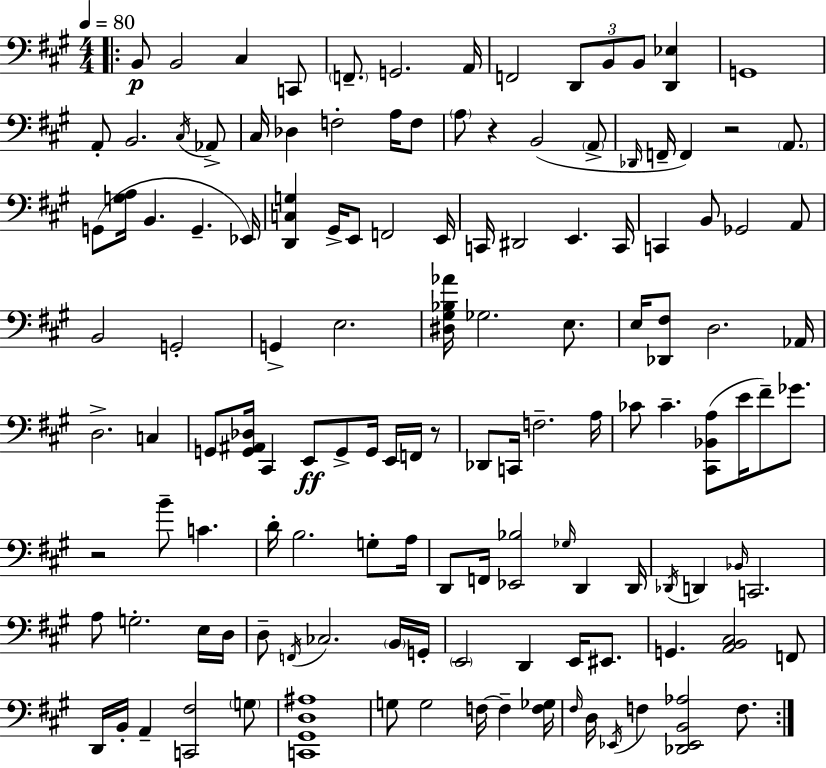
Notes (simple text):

B2/e B2/h C#3/q C2/e F2/e. G2/h. A2/s F2/h 3(D2/e B2/e B2/e) [D2,Eb3]/q G2/w A2/e B2/h. {C#3/s} Ab2/e C#3/s Db3/q F3/h A3/s F3/e A3/e R/q B2/h A2/e {Db2/s} F2/s F2/q R/h A2/e. G2/e [G3,A3]/s B2/q. G2/q. Eb2/s [D2,C3,G3]/q G#2/s E2/e F2/h E2/s C2/s D#2/h E2/q. C2/s C2/q B2/e Gb2/h A2/e B2/h G2/h G2/q E3/h. [D#3,G#3,Bb3,Ab4]/s Gb3/h. E3/e. E3/s [Db2,F#3]/e D3/h. Ab2/s D3/h. C3/q G2/e [G2,A#2,Db3]/s C#2/q E2/e G2/e G2/s E2/s F2/s R/e Db2/e C2/s F3/h. A3/s Cb4/e Cb4/q. [C#2,Bb2,A3]/e E4/s F#4/e Gb4/e. R/h B4/e C4/q. D4/s B3/h. G3/e A3/s D2/e F2/s [Eb2,Bb3]/h {Gb3/s} D2/q D2/s {Db2/s} D2/q {Bb2/s} C2/h. A3/e G3/h. E3/s D3/s D3/e {F2/s} Cb3/h. B2/s G2/s E2/h D2/q E2/s E#2/e. G2/q. [A2,B2,C#3]/h F2/e D2/s B2/s A2/q [C2,F#3]/h G3/e [C2,G#2,D3,A#3]/w G3/e G3/h F3/s F3/q [F3,Gb3]/s {F#3/s} D3/s {Eb2/s} F3/q [Db2,Eb2,B2,Ab3]/h F3/e.